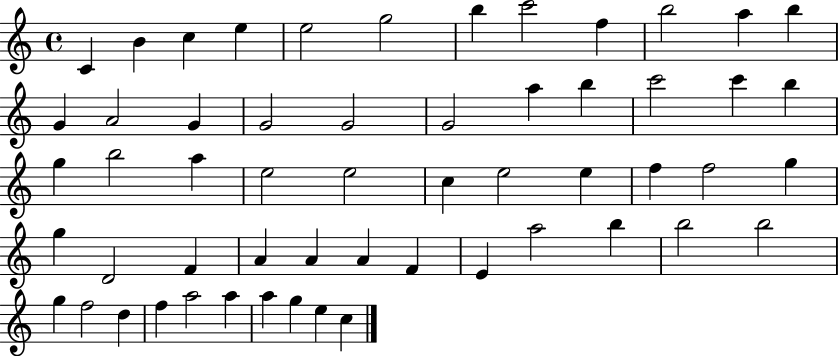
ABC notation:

X:1
T:
M:C
L:1/8
K:C
C2 B2 c2 e2 | e4 g4 | b2 c'4 f2 | b4 a2 b2 |
G2 A4 G2 | G4 G4 | G4 a2 b2 | c'4 c'2 b2 |
g2 b4 a2 | e4 e4 | c2 e4 e2 | f2 f4 g2 |
g2 D4 F2 | A2 A2 A2 F2 | E2 a4 b2 | b4 b4 |
g2 f4 d2 | f2 a4 a2 | a2 g2 e2 c2 |]